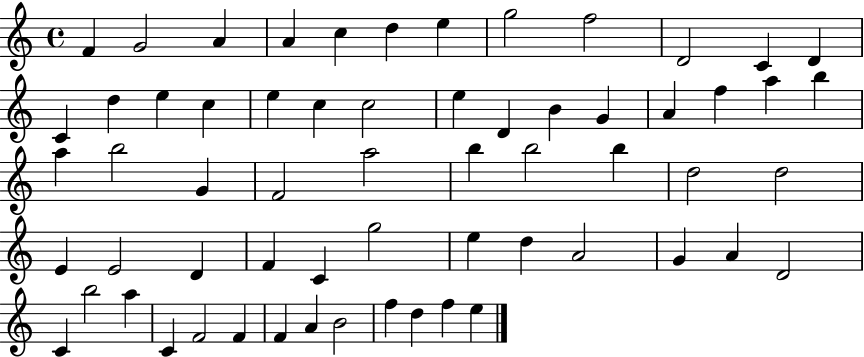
F4/q G4/h A4/q A4/q C5/q D5/q E5/q G5/h F5/h D4/h C4/q D4/q C4/q D5/q E5/q C5/q E5/q C5/q C5/h E5/q D4/q B4/q G4/q A4/q F5/q A5/q B5/q A5/q B5/h G4/q F4/h A5/h B5/q B5/h B5/q D5/h D5/h E4/q E4/h D4/q F4/q C4/q G5/h E5/q D5/q A4/h G4/q A4/q D4/h C4/q B5/h A5/q C4/q F4/h F4/q F4/q A4/q B4/h F5/q D5/q F5/q E5/q